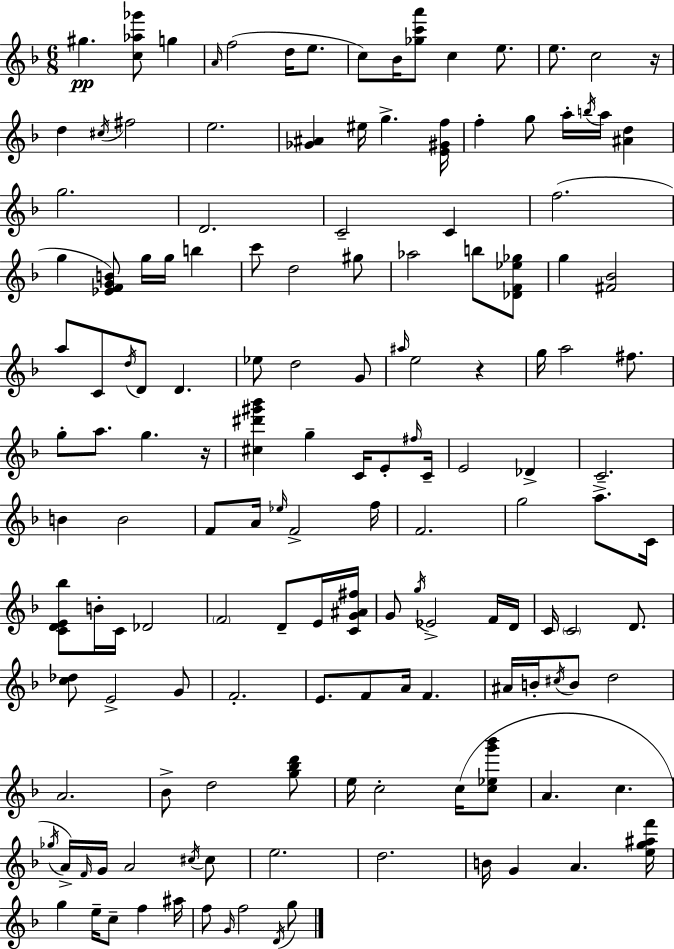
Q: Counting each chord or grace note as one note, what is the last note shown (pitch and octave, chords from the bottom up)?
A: G5